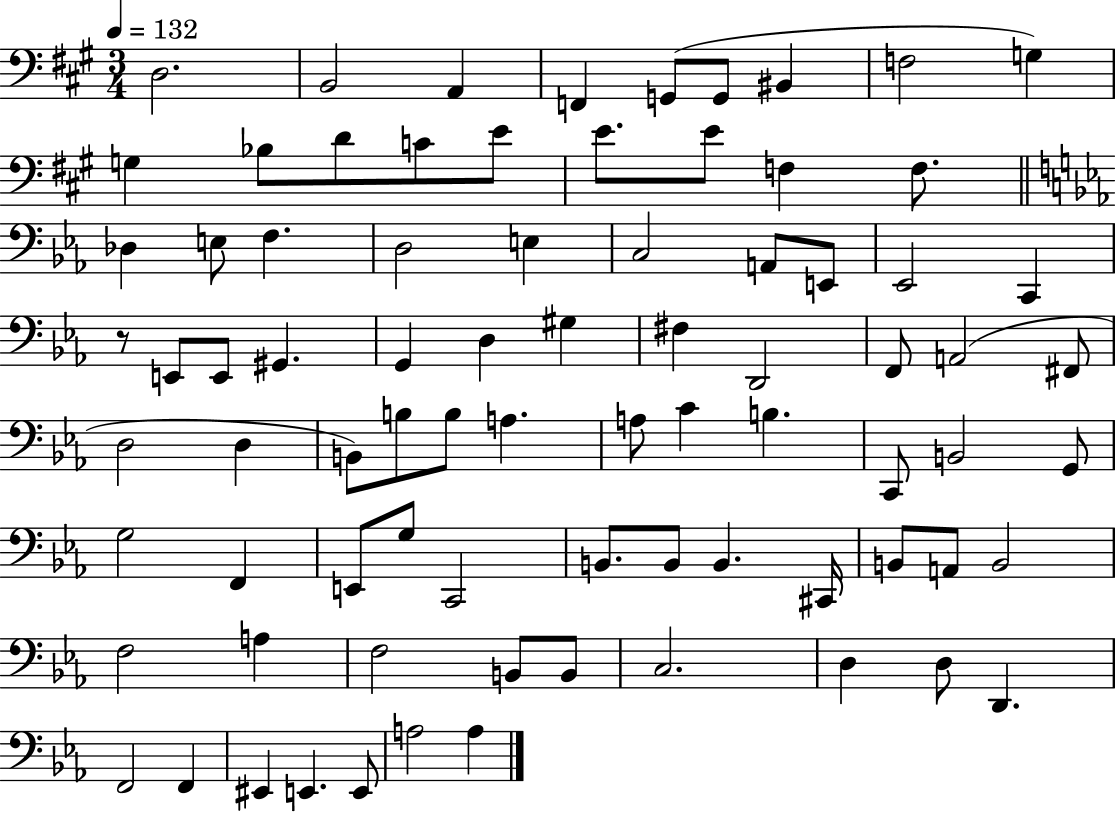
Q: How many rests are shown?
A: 1